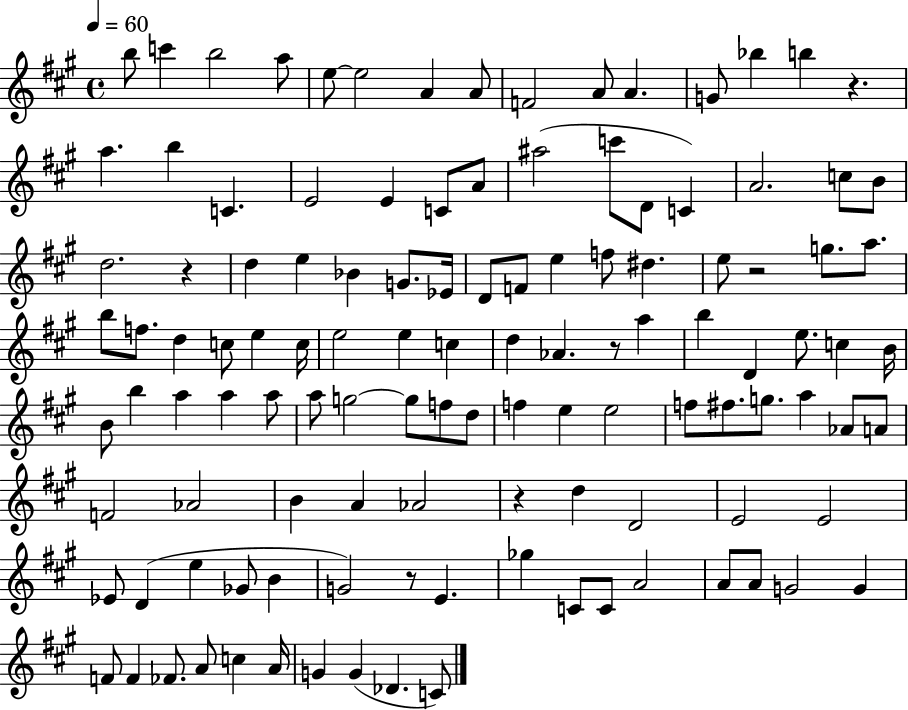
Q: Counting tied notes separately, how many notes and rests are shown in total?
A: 118